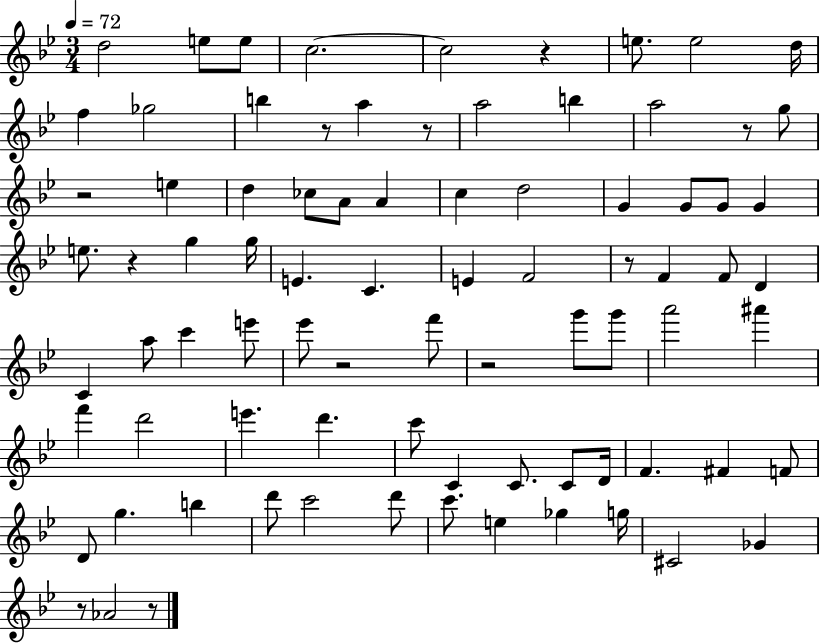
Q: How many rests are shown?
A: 11